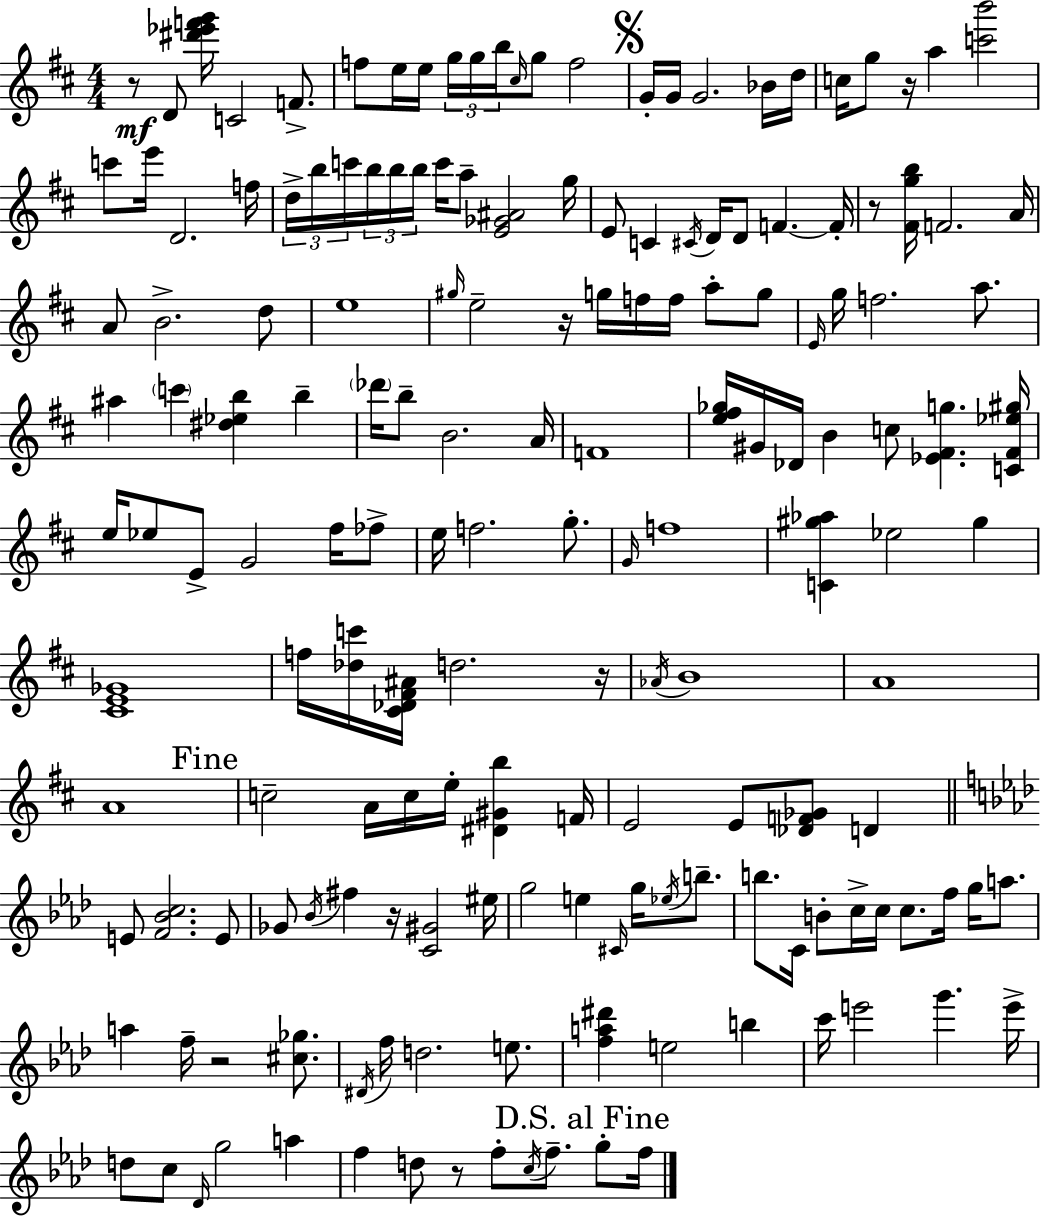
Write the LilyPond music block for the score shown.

{
  \clef treble
  \numericTimeSignature
  \time 4/4
  \key d \major
  r8\mf d'8 <dis''' ees''' f''' g'''>16 c'2 f'8.-> | f''8 e''16 e''16 \tuplet 3/2 { g''16 g''16 b''16 } \grace { cis''16 } g''8 f''2 | \mark \markup { \musicglyph "scripts.segno" } g'16-. g'16 g'2. bes'16 d''16 | c''16 g''8 r16 a''4 <c''' b'''>2 | \break c'''8 e'''16 d'2. f''16 | \tuplet 3/2 { d''16-> b''16 c'''16 } \tuplet 3/2 { b''16 b''16 b''16 } c'''16 a''8-- <e' ges' ais'>2 g''16 | e'8 c'4 \acciaccatura { cis'16 } d'16 d'8 f'4.~ f'16-. | r8 <fis' g'' b''>16 f'2. a'16 | \break a'8 b'2.-> d''8 | e''1 | \grace { gis''16 } e''2-- r16 g''16 f''16 f''16 a''8-. g''8 | \grace { e'16 } g''16 f''2. a''8. | \break ais''4 \parenthesize c'''4 <dis'' ees'' b''>4 b''4-- | \parenthesize des'''16 b''8-- b'2. a'16 | f'1 | <e'' fis'' ges''>16 gis'16 des'16 b'4 c''8 <ees' fis' g''>4. <c' fis' ees'' gis''>16 | \break e''16 ees''8 e'8-> g'2 fis''16 fes''8-> | e''16 f''2. g''8.-. | \grace { g'16 } f''1 | <c' gis'' aes''>4 ees''2 gis''4 | \break <cis' e' ges'>1 | f''16 <des'' c'''>16 <cis' des' fis' ais'>16 d''2. r16 | \acciaccatura { aes'16 } b'1 | a'1 | \break a'1 | \once \override Score.RehearsalMark.break-visibility = #begin-of-line-invisible \once \override Score.RehearsalMark.self-alignment-X = #RIGHT \mark "Fine" c''2-- a'16 c''16 e''16-. <dis' gis' b''>4 f'16 | e'2 e'8 <des' f' ges'>8 d'4 | \bar "||" \break \key aes \major e'8 <f' bes' c''>2. e'8 | ges'8 \acciaccatura { bes'16 } fis''4 r16 <c' gis'>2 eis''16 | g''2 e''4 \grace { cis'16 } g''16 \acciaccatura { ees''16 } b''8.-- | b''8. c'16 b'8-. c''16-> c''16 c''8. f''16 g''16 a''8. | \break a''4 f''16-- r2 <cis'' ges''>8. | \acciaccatura { dis'16 } f''16 d''2. e''8. | <f'' a'' dis'''>4 e''2 b''4 | c'''16 e'''2 g'''4. e'''16-> | \break d''8 c''8 \grace { des'16 } g''2 a''4 | f''4 d''8 r8 f''8-. \acciaccatura { c''16 } f''8.-- g''8-. f''16 | \once \override Score.RehearsalMark.break-visibility = #begin-of-line-invisible \once \override Score.RehearsalMark.self-alignment-X = #RIGHT \mark "D.S. al Fine" \bar "|."
}